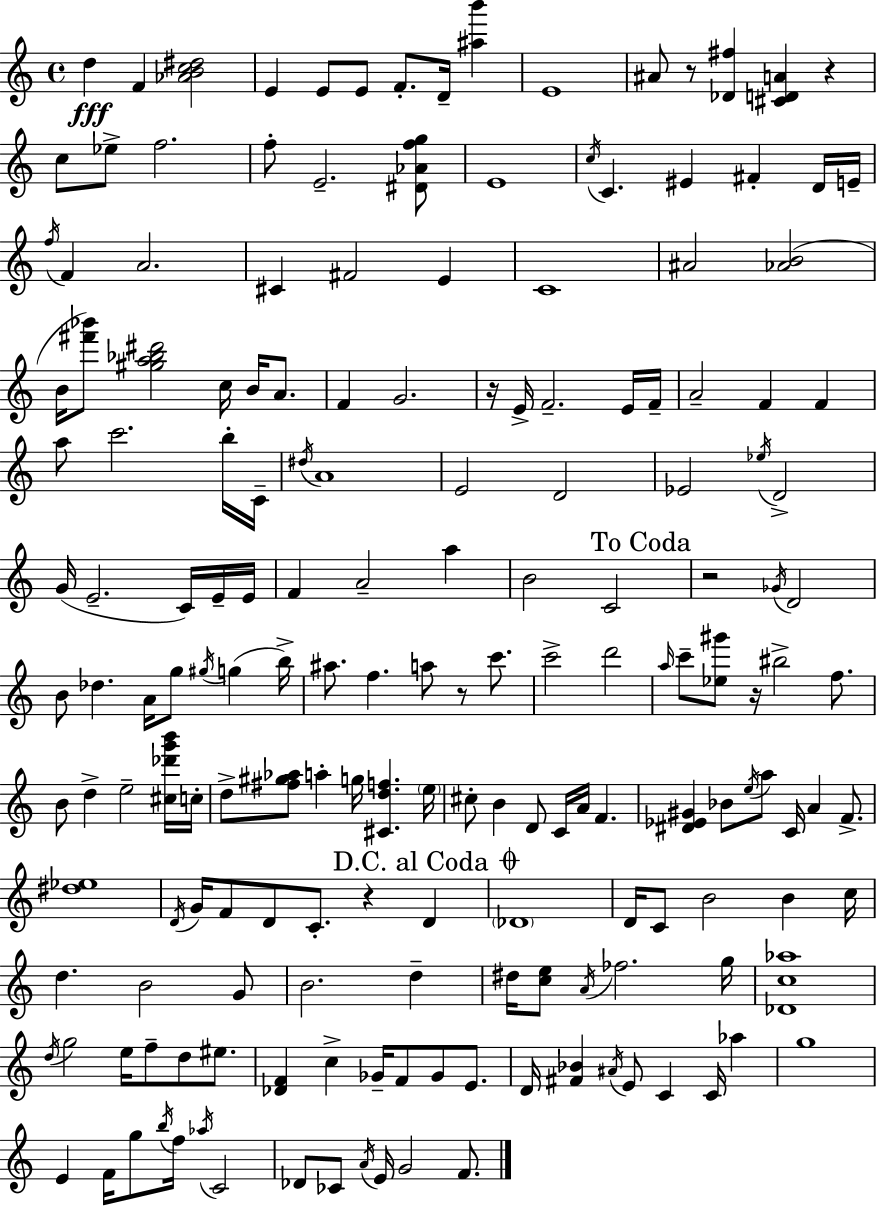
X:1
T:
M:C
L:1/8
K:C
!fff!d2 F2 [_ABc^d]4 | E2 E E .F3/2 !tenuto!D/2 [^ab']2 | E8 | ^A z [_D^f]2 [^C=D=A]2 z2 |
c !accent!_e f6 | .f !tenuto!E6 [^D_Afg] | E8 | {/c/2} C3 ^E2 .^F2 D/2 !tenuto!=E/2 |
{/f/2} F2 A6 | ^C2 ^F4 E2 | C8 | ^A4 ([_AB]4 |
B/2 [^f'_b']) [^ga_b^d']4 c/2 =B/2 A3/2 | F2 G6 | z/2 !accent!E/2 !tenuto!F6 E/2 !tenuto!F/2 | !tenuto!A4 F2 F2 |
a c'6 .b/2 !tenuto!C/2 | {/^d/2} A8 | E4 D4 | _E4 {/_e/2} !accent!D4 |
(G/2 !tenuto!E6 C/2) !tenuto!E/2 E/2 | F2 !tenuto!A4 a2 | B4 C4 "^To Coda"| z4 {/_G/2} D4 |
B _d3 A/2 g {/^g/2} (=g2 !accent!b/2) | ^a3/2 f3 =a z c'3/2 | !accent!c'4 d'4 | {a/2} !tenuto!c' [_e^g'] z/2 !accent!^b4 f3/2 |
B !accent!d2 !tenuto!e4 [^c_d'g'b']/2 .=c/2 | !accent!d [^f^g_a] .=a2 =g/2 [^Cd=f]3 e/2 | .^c B2 D =C/2 A/2 F3 | [^D_E^G]2 _B {/=e/2} a C/2 A2 !accent!F3/2 |
[^d_e]8 | {/D/2} G/2 F D .C3/2 z2 D2 "^D.C. al Coda"| !coda!_D8 | D/2 C B4 B2 c/2 |
d3 B4 G | B6 !tenuto!d2 | ^d/2 [ce] {/A/2} _f6 g/2 | [_Dc_a]8 |
{/d/2} g4 e/2 !tenuto!f d ^e3/2 | [_DF]2 !accent!c2 !tenuto!_G/2 F _G E3/2 | D/2 [^F_B]2 {/^A/2} E C2 C/2 _a2 | g8 |
E2 F/2 g {/b/2} f/2 {/_a/2} C4 | _D _C {/A/2} E/2 G4 F3/2 |]